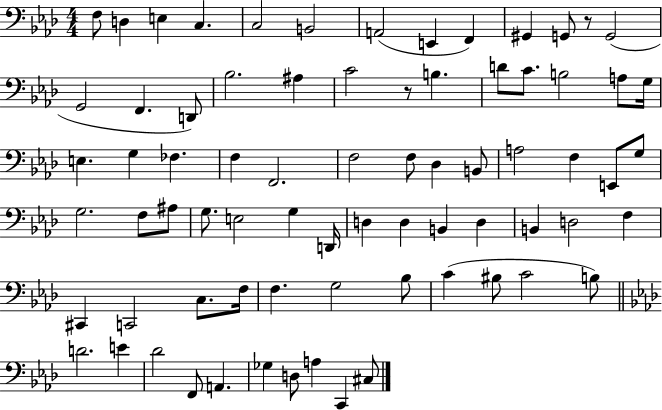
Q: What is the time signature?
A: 4/4